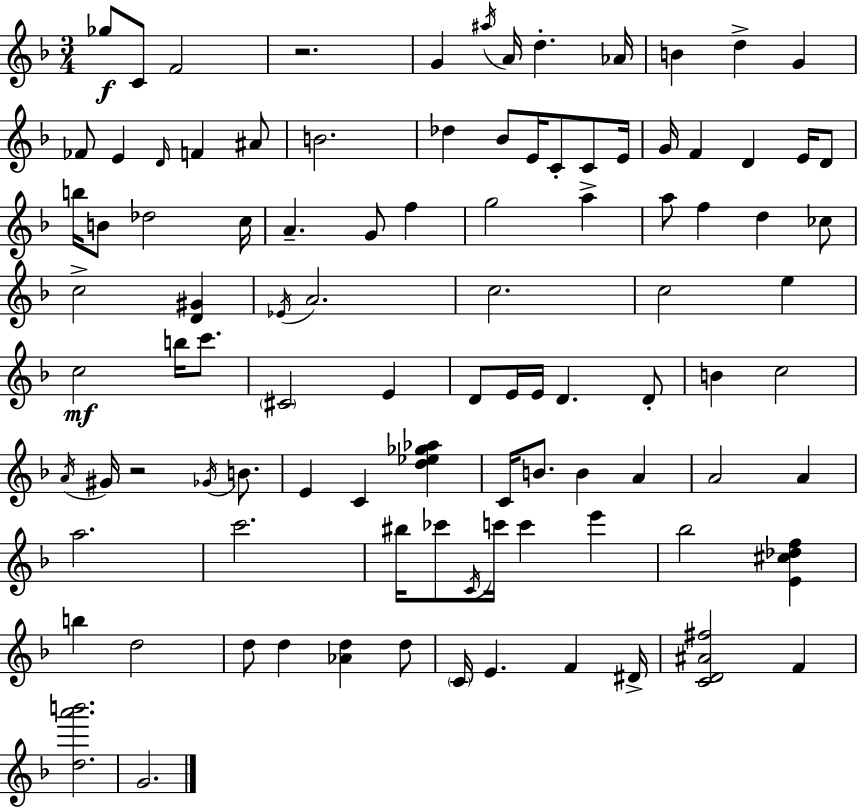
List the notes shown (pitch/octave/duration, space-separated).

Gb5/e C4/e F4/h R/h. G4/q {A#5/s} A4/s D5/q. Ab4/s B4/q D5/q G4/q Fb4/e E4/q {D4/s} F4/q A#4/e B4/h. Db5/q Bb4/e E4/s C4/e C4/e E4/s G4/s F4/q D4/q E4/s D4/e B5/s B4/e Db5/h C5/s A4/q. G4/e F5/q G5/h A5/q A5/e F5/q D5/q Cb5/e C5/h [D4,G#4]/q {Eb4/s} A4/h. C5/h. C5/h E5/q C5/h B5/s C6/e. C#4/h E4/q D4/e E4/s E4/s D4/q. D4/e B4/q C5/h {A4/s} G#4/s R/h {Gb4/s} B4/e. E4/q C4/q [D5,Eb5,Gb5,Ab5]/q C4/s B4/e. B4/q A4/q A4/h A4/q A5/h. C6/h. B#5/s Cb6/e {C4/s} C6/s C6/q E6/q Bb5/h [E4,C#5,Db5,F5]/q B5/q D5/h D5/e D5/q [Ab4,D5]/q D5/e C4/s E4/q. F4/q D#4/s [C4,D4,A#4,F#5]/h F4/q [D5,A6,B6]/h. G4/h.